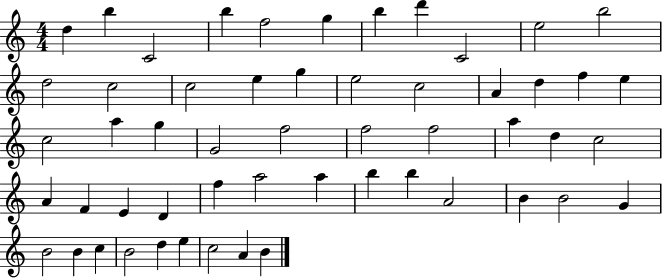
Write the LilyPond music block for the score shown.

{
  \clef treble
  \numericTimeSignature
  \time 4/4
  \key c \major
  d''4 b''4 c'2 | b''4 f''2 g''4 | b''4 d'''4 c'2 | e''2 b''2 | \break d''2 c''2 | c''2 e''4 g''4 | e''2 c''2 | a'4 d''4 f''4 e''4 | \break c''2 a''4 g''4 | g'2 f''2 | f''2 f''2 | a''4 d''4 c''2 | \break a'4 f'4 e'4 d'4 | f''4 a''2 a''4 | b''4 b''4 a'2 | b'4 b'2 g'4 | \break b'2 b'4 c''4 | b'2 d''4 e''4 | c''2 a'4 b'4 | \bar "|."
}